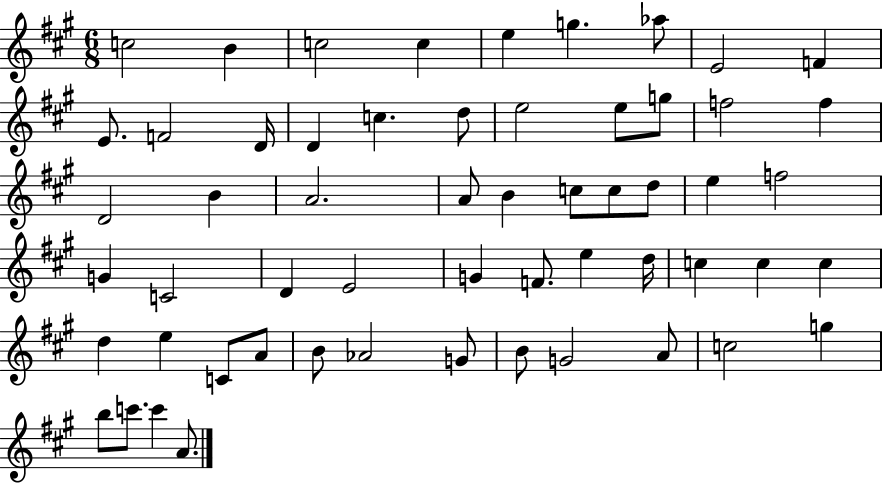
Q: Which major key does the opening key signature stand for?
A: A major